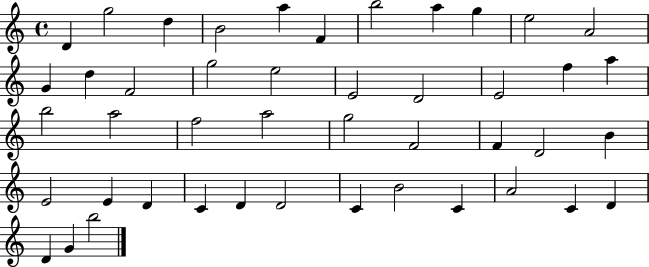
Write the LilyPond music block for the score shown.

{
  \clef treble
  \time 4/4
  \defaultTimeSignature
  \key c \major
  d'4 g''2 d''4 | b'2 a''4 f'4 | b''2 a''4 g''4 | e''2 a'2 | \break g'4 d''4 f'2 | g''2 e''2 | e'2 d'2 | e'2 f''4 a''4 | \break b''2 a''2 | f''2 a''2 | g''2 f'2 | f'4 d'2 b'4 | \break e'2 e'4 d'4 | c'4 d'4 d'2 | c'4 b'2 c'4 | a'2 c'4 d'4 | \break d'4 g'4 b''2 | \bar "|."
}